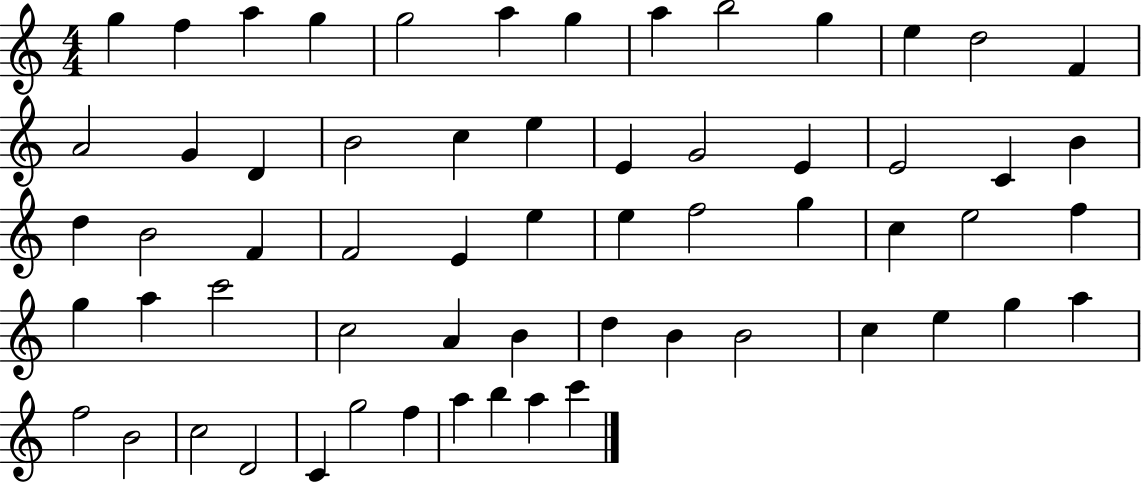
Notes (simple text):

G5/q F5/q A5/q G5/q G5/h A5/q G5/q A5/q B5/h G5/q E5/q D5/h F4/q A4/h G4/q D4/q B4/h C5/q E5/q E4/q G4/h E4/q E4/h C4/q B4/q D5/q B4/h F4/q F4/h E4/q E5/q E5/q F5/h G5/q C5/q E5/h F5/q G5/q A5/q C6/h C5/h A4/q B4/q D5/q B4/q B4/h C5/q E5/q G5/q A5/q F5/h B4/h C5/h D4/h C4/q G5/h F5/q A5/q B5/q A5/q C6/q